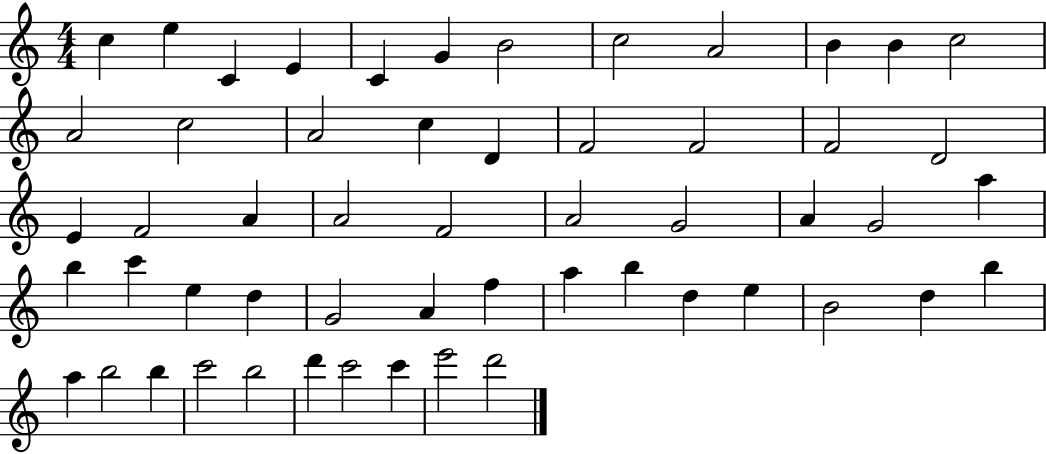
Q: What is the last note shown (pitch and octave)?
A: D6